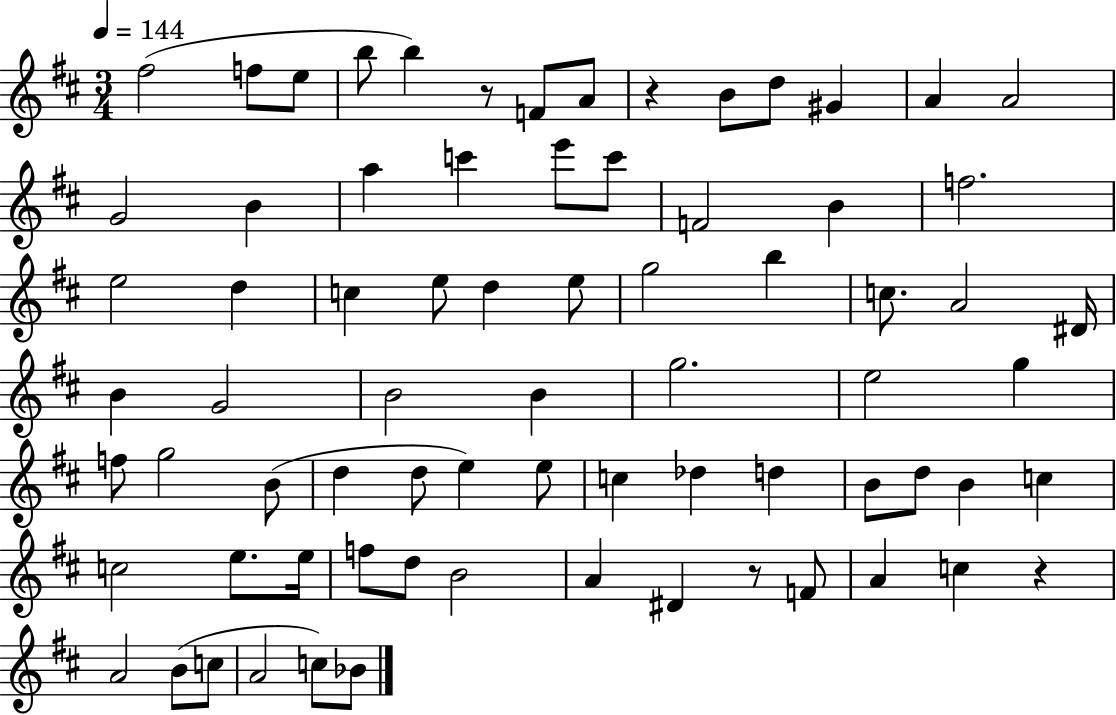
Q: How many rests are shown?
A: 4